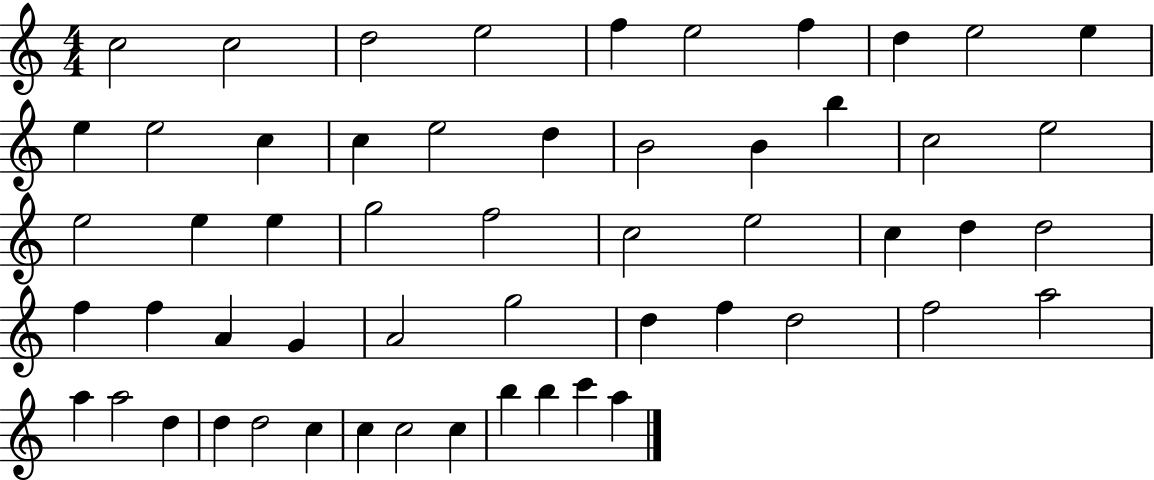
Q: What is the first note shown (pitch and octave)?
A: C5